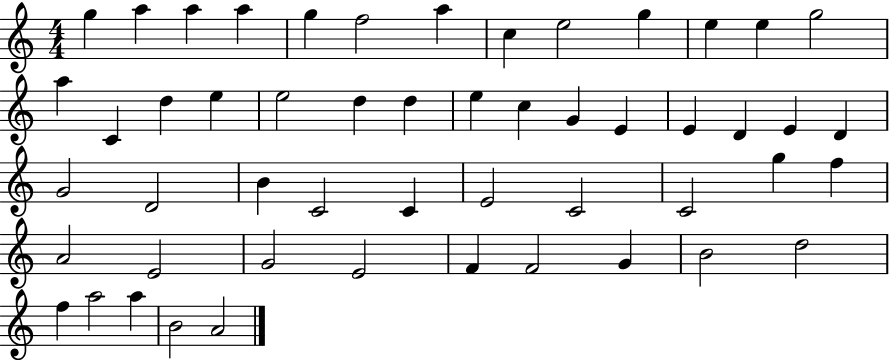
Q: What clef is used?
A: treble